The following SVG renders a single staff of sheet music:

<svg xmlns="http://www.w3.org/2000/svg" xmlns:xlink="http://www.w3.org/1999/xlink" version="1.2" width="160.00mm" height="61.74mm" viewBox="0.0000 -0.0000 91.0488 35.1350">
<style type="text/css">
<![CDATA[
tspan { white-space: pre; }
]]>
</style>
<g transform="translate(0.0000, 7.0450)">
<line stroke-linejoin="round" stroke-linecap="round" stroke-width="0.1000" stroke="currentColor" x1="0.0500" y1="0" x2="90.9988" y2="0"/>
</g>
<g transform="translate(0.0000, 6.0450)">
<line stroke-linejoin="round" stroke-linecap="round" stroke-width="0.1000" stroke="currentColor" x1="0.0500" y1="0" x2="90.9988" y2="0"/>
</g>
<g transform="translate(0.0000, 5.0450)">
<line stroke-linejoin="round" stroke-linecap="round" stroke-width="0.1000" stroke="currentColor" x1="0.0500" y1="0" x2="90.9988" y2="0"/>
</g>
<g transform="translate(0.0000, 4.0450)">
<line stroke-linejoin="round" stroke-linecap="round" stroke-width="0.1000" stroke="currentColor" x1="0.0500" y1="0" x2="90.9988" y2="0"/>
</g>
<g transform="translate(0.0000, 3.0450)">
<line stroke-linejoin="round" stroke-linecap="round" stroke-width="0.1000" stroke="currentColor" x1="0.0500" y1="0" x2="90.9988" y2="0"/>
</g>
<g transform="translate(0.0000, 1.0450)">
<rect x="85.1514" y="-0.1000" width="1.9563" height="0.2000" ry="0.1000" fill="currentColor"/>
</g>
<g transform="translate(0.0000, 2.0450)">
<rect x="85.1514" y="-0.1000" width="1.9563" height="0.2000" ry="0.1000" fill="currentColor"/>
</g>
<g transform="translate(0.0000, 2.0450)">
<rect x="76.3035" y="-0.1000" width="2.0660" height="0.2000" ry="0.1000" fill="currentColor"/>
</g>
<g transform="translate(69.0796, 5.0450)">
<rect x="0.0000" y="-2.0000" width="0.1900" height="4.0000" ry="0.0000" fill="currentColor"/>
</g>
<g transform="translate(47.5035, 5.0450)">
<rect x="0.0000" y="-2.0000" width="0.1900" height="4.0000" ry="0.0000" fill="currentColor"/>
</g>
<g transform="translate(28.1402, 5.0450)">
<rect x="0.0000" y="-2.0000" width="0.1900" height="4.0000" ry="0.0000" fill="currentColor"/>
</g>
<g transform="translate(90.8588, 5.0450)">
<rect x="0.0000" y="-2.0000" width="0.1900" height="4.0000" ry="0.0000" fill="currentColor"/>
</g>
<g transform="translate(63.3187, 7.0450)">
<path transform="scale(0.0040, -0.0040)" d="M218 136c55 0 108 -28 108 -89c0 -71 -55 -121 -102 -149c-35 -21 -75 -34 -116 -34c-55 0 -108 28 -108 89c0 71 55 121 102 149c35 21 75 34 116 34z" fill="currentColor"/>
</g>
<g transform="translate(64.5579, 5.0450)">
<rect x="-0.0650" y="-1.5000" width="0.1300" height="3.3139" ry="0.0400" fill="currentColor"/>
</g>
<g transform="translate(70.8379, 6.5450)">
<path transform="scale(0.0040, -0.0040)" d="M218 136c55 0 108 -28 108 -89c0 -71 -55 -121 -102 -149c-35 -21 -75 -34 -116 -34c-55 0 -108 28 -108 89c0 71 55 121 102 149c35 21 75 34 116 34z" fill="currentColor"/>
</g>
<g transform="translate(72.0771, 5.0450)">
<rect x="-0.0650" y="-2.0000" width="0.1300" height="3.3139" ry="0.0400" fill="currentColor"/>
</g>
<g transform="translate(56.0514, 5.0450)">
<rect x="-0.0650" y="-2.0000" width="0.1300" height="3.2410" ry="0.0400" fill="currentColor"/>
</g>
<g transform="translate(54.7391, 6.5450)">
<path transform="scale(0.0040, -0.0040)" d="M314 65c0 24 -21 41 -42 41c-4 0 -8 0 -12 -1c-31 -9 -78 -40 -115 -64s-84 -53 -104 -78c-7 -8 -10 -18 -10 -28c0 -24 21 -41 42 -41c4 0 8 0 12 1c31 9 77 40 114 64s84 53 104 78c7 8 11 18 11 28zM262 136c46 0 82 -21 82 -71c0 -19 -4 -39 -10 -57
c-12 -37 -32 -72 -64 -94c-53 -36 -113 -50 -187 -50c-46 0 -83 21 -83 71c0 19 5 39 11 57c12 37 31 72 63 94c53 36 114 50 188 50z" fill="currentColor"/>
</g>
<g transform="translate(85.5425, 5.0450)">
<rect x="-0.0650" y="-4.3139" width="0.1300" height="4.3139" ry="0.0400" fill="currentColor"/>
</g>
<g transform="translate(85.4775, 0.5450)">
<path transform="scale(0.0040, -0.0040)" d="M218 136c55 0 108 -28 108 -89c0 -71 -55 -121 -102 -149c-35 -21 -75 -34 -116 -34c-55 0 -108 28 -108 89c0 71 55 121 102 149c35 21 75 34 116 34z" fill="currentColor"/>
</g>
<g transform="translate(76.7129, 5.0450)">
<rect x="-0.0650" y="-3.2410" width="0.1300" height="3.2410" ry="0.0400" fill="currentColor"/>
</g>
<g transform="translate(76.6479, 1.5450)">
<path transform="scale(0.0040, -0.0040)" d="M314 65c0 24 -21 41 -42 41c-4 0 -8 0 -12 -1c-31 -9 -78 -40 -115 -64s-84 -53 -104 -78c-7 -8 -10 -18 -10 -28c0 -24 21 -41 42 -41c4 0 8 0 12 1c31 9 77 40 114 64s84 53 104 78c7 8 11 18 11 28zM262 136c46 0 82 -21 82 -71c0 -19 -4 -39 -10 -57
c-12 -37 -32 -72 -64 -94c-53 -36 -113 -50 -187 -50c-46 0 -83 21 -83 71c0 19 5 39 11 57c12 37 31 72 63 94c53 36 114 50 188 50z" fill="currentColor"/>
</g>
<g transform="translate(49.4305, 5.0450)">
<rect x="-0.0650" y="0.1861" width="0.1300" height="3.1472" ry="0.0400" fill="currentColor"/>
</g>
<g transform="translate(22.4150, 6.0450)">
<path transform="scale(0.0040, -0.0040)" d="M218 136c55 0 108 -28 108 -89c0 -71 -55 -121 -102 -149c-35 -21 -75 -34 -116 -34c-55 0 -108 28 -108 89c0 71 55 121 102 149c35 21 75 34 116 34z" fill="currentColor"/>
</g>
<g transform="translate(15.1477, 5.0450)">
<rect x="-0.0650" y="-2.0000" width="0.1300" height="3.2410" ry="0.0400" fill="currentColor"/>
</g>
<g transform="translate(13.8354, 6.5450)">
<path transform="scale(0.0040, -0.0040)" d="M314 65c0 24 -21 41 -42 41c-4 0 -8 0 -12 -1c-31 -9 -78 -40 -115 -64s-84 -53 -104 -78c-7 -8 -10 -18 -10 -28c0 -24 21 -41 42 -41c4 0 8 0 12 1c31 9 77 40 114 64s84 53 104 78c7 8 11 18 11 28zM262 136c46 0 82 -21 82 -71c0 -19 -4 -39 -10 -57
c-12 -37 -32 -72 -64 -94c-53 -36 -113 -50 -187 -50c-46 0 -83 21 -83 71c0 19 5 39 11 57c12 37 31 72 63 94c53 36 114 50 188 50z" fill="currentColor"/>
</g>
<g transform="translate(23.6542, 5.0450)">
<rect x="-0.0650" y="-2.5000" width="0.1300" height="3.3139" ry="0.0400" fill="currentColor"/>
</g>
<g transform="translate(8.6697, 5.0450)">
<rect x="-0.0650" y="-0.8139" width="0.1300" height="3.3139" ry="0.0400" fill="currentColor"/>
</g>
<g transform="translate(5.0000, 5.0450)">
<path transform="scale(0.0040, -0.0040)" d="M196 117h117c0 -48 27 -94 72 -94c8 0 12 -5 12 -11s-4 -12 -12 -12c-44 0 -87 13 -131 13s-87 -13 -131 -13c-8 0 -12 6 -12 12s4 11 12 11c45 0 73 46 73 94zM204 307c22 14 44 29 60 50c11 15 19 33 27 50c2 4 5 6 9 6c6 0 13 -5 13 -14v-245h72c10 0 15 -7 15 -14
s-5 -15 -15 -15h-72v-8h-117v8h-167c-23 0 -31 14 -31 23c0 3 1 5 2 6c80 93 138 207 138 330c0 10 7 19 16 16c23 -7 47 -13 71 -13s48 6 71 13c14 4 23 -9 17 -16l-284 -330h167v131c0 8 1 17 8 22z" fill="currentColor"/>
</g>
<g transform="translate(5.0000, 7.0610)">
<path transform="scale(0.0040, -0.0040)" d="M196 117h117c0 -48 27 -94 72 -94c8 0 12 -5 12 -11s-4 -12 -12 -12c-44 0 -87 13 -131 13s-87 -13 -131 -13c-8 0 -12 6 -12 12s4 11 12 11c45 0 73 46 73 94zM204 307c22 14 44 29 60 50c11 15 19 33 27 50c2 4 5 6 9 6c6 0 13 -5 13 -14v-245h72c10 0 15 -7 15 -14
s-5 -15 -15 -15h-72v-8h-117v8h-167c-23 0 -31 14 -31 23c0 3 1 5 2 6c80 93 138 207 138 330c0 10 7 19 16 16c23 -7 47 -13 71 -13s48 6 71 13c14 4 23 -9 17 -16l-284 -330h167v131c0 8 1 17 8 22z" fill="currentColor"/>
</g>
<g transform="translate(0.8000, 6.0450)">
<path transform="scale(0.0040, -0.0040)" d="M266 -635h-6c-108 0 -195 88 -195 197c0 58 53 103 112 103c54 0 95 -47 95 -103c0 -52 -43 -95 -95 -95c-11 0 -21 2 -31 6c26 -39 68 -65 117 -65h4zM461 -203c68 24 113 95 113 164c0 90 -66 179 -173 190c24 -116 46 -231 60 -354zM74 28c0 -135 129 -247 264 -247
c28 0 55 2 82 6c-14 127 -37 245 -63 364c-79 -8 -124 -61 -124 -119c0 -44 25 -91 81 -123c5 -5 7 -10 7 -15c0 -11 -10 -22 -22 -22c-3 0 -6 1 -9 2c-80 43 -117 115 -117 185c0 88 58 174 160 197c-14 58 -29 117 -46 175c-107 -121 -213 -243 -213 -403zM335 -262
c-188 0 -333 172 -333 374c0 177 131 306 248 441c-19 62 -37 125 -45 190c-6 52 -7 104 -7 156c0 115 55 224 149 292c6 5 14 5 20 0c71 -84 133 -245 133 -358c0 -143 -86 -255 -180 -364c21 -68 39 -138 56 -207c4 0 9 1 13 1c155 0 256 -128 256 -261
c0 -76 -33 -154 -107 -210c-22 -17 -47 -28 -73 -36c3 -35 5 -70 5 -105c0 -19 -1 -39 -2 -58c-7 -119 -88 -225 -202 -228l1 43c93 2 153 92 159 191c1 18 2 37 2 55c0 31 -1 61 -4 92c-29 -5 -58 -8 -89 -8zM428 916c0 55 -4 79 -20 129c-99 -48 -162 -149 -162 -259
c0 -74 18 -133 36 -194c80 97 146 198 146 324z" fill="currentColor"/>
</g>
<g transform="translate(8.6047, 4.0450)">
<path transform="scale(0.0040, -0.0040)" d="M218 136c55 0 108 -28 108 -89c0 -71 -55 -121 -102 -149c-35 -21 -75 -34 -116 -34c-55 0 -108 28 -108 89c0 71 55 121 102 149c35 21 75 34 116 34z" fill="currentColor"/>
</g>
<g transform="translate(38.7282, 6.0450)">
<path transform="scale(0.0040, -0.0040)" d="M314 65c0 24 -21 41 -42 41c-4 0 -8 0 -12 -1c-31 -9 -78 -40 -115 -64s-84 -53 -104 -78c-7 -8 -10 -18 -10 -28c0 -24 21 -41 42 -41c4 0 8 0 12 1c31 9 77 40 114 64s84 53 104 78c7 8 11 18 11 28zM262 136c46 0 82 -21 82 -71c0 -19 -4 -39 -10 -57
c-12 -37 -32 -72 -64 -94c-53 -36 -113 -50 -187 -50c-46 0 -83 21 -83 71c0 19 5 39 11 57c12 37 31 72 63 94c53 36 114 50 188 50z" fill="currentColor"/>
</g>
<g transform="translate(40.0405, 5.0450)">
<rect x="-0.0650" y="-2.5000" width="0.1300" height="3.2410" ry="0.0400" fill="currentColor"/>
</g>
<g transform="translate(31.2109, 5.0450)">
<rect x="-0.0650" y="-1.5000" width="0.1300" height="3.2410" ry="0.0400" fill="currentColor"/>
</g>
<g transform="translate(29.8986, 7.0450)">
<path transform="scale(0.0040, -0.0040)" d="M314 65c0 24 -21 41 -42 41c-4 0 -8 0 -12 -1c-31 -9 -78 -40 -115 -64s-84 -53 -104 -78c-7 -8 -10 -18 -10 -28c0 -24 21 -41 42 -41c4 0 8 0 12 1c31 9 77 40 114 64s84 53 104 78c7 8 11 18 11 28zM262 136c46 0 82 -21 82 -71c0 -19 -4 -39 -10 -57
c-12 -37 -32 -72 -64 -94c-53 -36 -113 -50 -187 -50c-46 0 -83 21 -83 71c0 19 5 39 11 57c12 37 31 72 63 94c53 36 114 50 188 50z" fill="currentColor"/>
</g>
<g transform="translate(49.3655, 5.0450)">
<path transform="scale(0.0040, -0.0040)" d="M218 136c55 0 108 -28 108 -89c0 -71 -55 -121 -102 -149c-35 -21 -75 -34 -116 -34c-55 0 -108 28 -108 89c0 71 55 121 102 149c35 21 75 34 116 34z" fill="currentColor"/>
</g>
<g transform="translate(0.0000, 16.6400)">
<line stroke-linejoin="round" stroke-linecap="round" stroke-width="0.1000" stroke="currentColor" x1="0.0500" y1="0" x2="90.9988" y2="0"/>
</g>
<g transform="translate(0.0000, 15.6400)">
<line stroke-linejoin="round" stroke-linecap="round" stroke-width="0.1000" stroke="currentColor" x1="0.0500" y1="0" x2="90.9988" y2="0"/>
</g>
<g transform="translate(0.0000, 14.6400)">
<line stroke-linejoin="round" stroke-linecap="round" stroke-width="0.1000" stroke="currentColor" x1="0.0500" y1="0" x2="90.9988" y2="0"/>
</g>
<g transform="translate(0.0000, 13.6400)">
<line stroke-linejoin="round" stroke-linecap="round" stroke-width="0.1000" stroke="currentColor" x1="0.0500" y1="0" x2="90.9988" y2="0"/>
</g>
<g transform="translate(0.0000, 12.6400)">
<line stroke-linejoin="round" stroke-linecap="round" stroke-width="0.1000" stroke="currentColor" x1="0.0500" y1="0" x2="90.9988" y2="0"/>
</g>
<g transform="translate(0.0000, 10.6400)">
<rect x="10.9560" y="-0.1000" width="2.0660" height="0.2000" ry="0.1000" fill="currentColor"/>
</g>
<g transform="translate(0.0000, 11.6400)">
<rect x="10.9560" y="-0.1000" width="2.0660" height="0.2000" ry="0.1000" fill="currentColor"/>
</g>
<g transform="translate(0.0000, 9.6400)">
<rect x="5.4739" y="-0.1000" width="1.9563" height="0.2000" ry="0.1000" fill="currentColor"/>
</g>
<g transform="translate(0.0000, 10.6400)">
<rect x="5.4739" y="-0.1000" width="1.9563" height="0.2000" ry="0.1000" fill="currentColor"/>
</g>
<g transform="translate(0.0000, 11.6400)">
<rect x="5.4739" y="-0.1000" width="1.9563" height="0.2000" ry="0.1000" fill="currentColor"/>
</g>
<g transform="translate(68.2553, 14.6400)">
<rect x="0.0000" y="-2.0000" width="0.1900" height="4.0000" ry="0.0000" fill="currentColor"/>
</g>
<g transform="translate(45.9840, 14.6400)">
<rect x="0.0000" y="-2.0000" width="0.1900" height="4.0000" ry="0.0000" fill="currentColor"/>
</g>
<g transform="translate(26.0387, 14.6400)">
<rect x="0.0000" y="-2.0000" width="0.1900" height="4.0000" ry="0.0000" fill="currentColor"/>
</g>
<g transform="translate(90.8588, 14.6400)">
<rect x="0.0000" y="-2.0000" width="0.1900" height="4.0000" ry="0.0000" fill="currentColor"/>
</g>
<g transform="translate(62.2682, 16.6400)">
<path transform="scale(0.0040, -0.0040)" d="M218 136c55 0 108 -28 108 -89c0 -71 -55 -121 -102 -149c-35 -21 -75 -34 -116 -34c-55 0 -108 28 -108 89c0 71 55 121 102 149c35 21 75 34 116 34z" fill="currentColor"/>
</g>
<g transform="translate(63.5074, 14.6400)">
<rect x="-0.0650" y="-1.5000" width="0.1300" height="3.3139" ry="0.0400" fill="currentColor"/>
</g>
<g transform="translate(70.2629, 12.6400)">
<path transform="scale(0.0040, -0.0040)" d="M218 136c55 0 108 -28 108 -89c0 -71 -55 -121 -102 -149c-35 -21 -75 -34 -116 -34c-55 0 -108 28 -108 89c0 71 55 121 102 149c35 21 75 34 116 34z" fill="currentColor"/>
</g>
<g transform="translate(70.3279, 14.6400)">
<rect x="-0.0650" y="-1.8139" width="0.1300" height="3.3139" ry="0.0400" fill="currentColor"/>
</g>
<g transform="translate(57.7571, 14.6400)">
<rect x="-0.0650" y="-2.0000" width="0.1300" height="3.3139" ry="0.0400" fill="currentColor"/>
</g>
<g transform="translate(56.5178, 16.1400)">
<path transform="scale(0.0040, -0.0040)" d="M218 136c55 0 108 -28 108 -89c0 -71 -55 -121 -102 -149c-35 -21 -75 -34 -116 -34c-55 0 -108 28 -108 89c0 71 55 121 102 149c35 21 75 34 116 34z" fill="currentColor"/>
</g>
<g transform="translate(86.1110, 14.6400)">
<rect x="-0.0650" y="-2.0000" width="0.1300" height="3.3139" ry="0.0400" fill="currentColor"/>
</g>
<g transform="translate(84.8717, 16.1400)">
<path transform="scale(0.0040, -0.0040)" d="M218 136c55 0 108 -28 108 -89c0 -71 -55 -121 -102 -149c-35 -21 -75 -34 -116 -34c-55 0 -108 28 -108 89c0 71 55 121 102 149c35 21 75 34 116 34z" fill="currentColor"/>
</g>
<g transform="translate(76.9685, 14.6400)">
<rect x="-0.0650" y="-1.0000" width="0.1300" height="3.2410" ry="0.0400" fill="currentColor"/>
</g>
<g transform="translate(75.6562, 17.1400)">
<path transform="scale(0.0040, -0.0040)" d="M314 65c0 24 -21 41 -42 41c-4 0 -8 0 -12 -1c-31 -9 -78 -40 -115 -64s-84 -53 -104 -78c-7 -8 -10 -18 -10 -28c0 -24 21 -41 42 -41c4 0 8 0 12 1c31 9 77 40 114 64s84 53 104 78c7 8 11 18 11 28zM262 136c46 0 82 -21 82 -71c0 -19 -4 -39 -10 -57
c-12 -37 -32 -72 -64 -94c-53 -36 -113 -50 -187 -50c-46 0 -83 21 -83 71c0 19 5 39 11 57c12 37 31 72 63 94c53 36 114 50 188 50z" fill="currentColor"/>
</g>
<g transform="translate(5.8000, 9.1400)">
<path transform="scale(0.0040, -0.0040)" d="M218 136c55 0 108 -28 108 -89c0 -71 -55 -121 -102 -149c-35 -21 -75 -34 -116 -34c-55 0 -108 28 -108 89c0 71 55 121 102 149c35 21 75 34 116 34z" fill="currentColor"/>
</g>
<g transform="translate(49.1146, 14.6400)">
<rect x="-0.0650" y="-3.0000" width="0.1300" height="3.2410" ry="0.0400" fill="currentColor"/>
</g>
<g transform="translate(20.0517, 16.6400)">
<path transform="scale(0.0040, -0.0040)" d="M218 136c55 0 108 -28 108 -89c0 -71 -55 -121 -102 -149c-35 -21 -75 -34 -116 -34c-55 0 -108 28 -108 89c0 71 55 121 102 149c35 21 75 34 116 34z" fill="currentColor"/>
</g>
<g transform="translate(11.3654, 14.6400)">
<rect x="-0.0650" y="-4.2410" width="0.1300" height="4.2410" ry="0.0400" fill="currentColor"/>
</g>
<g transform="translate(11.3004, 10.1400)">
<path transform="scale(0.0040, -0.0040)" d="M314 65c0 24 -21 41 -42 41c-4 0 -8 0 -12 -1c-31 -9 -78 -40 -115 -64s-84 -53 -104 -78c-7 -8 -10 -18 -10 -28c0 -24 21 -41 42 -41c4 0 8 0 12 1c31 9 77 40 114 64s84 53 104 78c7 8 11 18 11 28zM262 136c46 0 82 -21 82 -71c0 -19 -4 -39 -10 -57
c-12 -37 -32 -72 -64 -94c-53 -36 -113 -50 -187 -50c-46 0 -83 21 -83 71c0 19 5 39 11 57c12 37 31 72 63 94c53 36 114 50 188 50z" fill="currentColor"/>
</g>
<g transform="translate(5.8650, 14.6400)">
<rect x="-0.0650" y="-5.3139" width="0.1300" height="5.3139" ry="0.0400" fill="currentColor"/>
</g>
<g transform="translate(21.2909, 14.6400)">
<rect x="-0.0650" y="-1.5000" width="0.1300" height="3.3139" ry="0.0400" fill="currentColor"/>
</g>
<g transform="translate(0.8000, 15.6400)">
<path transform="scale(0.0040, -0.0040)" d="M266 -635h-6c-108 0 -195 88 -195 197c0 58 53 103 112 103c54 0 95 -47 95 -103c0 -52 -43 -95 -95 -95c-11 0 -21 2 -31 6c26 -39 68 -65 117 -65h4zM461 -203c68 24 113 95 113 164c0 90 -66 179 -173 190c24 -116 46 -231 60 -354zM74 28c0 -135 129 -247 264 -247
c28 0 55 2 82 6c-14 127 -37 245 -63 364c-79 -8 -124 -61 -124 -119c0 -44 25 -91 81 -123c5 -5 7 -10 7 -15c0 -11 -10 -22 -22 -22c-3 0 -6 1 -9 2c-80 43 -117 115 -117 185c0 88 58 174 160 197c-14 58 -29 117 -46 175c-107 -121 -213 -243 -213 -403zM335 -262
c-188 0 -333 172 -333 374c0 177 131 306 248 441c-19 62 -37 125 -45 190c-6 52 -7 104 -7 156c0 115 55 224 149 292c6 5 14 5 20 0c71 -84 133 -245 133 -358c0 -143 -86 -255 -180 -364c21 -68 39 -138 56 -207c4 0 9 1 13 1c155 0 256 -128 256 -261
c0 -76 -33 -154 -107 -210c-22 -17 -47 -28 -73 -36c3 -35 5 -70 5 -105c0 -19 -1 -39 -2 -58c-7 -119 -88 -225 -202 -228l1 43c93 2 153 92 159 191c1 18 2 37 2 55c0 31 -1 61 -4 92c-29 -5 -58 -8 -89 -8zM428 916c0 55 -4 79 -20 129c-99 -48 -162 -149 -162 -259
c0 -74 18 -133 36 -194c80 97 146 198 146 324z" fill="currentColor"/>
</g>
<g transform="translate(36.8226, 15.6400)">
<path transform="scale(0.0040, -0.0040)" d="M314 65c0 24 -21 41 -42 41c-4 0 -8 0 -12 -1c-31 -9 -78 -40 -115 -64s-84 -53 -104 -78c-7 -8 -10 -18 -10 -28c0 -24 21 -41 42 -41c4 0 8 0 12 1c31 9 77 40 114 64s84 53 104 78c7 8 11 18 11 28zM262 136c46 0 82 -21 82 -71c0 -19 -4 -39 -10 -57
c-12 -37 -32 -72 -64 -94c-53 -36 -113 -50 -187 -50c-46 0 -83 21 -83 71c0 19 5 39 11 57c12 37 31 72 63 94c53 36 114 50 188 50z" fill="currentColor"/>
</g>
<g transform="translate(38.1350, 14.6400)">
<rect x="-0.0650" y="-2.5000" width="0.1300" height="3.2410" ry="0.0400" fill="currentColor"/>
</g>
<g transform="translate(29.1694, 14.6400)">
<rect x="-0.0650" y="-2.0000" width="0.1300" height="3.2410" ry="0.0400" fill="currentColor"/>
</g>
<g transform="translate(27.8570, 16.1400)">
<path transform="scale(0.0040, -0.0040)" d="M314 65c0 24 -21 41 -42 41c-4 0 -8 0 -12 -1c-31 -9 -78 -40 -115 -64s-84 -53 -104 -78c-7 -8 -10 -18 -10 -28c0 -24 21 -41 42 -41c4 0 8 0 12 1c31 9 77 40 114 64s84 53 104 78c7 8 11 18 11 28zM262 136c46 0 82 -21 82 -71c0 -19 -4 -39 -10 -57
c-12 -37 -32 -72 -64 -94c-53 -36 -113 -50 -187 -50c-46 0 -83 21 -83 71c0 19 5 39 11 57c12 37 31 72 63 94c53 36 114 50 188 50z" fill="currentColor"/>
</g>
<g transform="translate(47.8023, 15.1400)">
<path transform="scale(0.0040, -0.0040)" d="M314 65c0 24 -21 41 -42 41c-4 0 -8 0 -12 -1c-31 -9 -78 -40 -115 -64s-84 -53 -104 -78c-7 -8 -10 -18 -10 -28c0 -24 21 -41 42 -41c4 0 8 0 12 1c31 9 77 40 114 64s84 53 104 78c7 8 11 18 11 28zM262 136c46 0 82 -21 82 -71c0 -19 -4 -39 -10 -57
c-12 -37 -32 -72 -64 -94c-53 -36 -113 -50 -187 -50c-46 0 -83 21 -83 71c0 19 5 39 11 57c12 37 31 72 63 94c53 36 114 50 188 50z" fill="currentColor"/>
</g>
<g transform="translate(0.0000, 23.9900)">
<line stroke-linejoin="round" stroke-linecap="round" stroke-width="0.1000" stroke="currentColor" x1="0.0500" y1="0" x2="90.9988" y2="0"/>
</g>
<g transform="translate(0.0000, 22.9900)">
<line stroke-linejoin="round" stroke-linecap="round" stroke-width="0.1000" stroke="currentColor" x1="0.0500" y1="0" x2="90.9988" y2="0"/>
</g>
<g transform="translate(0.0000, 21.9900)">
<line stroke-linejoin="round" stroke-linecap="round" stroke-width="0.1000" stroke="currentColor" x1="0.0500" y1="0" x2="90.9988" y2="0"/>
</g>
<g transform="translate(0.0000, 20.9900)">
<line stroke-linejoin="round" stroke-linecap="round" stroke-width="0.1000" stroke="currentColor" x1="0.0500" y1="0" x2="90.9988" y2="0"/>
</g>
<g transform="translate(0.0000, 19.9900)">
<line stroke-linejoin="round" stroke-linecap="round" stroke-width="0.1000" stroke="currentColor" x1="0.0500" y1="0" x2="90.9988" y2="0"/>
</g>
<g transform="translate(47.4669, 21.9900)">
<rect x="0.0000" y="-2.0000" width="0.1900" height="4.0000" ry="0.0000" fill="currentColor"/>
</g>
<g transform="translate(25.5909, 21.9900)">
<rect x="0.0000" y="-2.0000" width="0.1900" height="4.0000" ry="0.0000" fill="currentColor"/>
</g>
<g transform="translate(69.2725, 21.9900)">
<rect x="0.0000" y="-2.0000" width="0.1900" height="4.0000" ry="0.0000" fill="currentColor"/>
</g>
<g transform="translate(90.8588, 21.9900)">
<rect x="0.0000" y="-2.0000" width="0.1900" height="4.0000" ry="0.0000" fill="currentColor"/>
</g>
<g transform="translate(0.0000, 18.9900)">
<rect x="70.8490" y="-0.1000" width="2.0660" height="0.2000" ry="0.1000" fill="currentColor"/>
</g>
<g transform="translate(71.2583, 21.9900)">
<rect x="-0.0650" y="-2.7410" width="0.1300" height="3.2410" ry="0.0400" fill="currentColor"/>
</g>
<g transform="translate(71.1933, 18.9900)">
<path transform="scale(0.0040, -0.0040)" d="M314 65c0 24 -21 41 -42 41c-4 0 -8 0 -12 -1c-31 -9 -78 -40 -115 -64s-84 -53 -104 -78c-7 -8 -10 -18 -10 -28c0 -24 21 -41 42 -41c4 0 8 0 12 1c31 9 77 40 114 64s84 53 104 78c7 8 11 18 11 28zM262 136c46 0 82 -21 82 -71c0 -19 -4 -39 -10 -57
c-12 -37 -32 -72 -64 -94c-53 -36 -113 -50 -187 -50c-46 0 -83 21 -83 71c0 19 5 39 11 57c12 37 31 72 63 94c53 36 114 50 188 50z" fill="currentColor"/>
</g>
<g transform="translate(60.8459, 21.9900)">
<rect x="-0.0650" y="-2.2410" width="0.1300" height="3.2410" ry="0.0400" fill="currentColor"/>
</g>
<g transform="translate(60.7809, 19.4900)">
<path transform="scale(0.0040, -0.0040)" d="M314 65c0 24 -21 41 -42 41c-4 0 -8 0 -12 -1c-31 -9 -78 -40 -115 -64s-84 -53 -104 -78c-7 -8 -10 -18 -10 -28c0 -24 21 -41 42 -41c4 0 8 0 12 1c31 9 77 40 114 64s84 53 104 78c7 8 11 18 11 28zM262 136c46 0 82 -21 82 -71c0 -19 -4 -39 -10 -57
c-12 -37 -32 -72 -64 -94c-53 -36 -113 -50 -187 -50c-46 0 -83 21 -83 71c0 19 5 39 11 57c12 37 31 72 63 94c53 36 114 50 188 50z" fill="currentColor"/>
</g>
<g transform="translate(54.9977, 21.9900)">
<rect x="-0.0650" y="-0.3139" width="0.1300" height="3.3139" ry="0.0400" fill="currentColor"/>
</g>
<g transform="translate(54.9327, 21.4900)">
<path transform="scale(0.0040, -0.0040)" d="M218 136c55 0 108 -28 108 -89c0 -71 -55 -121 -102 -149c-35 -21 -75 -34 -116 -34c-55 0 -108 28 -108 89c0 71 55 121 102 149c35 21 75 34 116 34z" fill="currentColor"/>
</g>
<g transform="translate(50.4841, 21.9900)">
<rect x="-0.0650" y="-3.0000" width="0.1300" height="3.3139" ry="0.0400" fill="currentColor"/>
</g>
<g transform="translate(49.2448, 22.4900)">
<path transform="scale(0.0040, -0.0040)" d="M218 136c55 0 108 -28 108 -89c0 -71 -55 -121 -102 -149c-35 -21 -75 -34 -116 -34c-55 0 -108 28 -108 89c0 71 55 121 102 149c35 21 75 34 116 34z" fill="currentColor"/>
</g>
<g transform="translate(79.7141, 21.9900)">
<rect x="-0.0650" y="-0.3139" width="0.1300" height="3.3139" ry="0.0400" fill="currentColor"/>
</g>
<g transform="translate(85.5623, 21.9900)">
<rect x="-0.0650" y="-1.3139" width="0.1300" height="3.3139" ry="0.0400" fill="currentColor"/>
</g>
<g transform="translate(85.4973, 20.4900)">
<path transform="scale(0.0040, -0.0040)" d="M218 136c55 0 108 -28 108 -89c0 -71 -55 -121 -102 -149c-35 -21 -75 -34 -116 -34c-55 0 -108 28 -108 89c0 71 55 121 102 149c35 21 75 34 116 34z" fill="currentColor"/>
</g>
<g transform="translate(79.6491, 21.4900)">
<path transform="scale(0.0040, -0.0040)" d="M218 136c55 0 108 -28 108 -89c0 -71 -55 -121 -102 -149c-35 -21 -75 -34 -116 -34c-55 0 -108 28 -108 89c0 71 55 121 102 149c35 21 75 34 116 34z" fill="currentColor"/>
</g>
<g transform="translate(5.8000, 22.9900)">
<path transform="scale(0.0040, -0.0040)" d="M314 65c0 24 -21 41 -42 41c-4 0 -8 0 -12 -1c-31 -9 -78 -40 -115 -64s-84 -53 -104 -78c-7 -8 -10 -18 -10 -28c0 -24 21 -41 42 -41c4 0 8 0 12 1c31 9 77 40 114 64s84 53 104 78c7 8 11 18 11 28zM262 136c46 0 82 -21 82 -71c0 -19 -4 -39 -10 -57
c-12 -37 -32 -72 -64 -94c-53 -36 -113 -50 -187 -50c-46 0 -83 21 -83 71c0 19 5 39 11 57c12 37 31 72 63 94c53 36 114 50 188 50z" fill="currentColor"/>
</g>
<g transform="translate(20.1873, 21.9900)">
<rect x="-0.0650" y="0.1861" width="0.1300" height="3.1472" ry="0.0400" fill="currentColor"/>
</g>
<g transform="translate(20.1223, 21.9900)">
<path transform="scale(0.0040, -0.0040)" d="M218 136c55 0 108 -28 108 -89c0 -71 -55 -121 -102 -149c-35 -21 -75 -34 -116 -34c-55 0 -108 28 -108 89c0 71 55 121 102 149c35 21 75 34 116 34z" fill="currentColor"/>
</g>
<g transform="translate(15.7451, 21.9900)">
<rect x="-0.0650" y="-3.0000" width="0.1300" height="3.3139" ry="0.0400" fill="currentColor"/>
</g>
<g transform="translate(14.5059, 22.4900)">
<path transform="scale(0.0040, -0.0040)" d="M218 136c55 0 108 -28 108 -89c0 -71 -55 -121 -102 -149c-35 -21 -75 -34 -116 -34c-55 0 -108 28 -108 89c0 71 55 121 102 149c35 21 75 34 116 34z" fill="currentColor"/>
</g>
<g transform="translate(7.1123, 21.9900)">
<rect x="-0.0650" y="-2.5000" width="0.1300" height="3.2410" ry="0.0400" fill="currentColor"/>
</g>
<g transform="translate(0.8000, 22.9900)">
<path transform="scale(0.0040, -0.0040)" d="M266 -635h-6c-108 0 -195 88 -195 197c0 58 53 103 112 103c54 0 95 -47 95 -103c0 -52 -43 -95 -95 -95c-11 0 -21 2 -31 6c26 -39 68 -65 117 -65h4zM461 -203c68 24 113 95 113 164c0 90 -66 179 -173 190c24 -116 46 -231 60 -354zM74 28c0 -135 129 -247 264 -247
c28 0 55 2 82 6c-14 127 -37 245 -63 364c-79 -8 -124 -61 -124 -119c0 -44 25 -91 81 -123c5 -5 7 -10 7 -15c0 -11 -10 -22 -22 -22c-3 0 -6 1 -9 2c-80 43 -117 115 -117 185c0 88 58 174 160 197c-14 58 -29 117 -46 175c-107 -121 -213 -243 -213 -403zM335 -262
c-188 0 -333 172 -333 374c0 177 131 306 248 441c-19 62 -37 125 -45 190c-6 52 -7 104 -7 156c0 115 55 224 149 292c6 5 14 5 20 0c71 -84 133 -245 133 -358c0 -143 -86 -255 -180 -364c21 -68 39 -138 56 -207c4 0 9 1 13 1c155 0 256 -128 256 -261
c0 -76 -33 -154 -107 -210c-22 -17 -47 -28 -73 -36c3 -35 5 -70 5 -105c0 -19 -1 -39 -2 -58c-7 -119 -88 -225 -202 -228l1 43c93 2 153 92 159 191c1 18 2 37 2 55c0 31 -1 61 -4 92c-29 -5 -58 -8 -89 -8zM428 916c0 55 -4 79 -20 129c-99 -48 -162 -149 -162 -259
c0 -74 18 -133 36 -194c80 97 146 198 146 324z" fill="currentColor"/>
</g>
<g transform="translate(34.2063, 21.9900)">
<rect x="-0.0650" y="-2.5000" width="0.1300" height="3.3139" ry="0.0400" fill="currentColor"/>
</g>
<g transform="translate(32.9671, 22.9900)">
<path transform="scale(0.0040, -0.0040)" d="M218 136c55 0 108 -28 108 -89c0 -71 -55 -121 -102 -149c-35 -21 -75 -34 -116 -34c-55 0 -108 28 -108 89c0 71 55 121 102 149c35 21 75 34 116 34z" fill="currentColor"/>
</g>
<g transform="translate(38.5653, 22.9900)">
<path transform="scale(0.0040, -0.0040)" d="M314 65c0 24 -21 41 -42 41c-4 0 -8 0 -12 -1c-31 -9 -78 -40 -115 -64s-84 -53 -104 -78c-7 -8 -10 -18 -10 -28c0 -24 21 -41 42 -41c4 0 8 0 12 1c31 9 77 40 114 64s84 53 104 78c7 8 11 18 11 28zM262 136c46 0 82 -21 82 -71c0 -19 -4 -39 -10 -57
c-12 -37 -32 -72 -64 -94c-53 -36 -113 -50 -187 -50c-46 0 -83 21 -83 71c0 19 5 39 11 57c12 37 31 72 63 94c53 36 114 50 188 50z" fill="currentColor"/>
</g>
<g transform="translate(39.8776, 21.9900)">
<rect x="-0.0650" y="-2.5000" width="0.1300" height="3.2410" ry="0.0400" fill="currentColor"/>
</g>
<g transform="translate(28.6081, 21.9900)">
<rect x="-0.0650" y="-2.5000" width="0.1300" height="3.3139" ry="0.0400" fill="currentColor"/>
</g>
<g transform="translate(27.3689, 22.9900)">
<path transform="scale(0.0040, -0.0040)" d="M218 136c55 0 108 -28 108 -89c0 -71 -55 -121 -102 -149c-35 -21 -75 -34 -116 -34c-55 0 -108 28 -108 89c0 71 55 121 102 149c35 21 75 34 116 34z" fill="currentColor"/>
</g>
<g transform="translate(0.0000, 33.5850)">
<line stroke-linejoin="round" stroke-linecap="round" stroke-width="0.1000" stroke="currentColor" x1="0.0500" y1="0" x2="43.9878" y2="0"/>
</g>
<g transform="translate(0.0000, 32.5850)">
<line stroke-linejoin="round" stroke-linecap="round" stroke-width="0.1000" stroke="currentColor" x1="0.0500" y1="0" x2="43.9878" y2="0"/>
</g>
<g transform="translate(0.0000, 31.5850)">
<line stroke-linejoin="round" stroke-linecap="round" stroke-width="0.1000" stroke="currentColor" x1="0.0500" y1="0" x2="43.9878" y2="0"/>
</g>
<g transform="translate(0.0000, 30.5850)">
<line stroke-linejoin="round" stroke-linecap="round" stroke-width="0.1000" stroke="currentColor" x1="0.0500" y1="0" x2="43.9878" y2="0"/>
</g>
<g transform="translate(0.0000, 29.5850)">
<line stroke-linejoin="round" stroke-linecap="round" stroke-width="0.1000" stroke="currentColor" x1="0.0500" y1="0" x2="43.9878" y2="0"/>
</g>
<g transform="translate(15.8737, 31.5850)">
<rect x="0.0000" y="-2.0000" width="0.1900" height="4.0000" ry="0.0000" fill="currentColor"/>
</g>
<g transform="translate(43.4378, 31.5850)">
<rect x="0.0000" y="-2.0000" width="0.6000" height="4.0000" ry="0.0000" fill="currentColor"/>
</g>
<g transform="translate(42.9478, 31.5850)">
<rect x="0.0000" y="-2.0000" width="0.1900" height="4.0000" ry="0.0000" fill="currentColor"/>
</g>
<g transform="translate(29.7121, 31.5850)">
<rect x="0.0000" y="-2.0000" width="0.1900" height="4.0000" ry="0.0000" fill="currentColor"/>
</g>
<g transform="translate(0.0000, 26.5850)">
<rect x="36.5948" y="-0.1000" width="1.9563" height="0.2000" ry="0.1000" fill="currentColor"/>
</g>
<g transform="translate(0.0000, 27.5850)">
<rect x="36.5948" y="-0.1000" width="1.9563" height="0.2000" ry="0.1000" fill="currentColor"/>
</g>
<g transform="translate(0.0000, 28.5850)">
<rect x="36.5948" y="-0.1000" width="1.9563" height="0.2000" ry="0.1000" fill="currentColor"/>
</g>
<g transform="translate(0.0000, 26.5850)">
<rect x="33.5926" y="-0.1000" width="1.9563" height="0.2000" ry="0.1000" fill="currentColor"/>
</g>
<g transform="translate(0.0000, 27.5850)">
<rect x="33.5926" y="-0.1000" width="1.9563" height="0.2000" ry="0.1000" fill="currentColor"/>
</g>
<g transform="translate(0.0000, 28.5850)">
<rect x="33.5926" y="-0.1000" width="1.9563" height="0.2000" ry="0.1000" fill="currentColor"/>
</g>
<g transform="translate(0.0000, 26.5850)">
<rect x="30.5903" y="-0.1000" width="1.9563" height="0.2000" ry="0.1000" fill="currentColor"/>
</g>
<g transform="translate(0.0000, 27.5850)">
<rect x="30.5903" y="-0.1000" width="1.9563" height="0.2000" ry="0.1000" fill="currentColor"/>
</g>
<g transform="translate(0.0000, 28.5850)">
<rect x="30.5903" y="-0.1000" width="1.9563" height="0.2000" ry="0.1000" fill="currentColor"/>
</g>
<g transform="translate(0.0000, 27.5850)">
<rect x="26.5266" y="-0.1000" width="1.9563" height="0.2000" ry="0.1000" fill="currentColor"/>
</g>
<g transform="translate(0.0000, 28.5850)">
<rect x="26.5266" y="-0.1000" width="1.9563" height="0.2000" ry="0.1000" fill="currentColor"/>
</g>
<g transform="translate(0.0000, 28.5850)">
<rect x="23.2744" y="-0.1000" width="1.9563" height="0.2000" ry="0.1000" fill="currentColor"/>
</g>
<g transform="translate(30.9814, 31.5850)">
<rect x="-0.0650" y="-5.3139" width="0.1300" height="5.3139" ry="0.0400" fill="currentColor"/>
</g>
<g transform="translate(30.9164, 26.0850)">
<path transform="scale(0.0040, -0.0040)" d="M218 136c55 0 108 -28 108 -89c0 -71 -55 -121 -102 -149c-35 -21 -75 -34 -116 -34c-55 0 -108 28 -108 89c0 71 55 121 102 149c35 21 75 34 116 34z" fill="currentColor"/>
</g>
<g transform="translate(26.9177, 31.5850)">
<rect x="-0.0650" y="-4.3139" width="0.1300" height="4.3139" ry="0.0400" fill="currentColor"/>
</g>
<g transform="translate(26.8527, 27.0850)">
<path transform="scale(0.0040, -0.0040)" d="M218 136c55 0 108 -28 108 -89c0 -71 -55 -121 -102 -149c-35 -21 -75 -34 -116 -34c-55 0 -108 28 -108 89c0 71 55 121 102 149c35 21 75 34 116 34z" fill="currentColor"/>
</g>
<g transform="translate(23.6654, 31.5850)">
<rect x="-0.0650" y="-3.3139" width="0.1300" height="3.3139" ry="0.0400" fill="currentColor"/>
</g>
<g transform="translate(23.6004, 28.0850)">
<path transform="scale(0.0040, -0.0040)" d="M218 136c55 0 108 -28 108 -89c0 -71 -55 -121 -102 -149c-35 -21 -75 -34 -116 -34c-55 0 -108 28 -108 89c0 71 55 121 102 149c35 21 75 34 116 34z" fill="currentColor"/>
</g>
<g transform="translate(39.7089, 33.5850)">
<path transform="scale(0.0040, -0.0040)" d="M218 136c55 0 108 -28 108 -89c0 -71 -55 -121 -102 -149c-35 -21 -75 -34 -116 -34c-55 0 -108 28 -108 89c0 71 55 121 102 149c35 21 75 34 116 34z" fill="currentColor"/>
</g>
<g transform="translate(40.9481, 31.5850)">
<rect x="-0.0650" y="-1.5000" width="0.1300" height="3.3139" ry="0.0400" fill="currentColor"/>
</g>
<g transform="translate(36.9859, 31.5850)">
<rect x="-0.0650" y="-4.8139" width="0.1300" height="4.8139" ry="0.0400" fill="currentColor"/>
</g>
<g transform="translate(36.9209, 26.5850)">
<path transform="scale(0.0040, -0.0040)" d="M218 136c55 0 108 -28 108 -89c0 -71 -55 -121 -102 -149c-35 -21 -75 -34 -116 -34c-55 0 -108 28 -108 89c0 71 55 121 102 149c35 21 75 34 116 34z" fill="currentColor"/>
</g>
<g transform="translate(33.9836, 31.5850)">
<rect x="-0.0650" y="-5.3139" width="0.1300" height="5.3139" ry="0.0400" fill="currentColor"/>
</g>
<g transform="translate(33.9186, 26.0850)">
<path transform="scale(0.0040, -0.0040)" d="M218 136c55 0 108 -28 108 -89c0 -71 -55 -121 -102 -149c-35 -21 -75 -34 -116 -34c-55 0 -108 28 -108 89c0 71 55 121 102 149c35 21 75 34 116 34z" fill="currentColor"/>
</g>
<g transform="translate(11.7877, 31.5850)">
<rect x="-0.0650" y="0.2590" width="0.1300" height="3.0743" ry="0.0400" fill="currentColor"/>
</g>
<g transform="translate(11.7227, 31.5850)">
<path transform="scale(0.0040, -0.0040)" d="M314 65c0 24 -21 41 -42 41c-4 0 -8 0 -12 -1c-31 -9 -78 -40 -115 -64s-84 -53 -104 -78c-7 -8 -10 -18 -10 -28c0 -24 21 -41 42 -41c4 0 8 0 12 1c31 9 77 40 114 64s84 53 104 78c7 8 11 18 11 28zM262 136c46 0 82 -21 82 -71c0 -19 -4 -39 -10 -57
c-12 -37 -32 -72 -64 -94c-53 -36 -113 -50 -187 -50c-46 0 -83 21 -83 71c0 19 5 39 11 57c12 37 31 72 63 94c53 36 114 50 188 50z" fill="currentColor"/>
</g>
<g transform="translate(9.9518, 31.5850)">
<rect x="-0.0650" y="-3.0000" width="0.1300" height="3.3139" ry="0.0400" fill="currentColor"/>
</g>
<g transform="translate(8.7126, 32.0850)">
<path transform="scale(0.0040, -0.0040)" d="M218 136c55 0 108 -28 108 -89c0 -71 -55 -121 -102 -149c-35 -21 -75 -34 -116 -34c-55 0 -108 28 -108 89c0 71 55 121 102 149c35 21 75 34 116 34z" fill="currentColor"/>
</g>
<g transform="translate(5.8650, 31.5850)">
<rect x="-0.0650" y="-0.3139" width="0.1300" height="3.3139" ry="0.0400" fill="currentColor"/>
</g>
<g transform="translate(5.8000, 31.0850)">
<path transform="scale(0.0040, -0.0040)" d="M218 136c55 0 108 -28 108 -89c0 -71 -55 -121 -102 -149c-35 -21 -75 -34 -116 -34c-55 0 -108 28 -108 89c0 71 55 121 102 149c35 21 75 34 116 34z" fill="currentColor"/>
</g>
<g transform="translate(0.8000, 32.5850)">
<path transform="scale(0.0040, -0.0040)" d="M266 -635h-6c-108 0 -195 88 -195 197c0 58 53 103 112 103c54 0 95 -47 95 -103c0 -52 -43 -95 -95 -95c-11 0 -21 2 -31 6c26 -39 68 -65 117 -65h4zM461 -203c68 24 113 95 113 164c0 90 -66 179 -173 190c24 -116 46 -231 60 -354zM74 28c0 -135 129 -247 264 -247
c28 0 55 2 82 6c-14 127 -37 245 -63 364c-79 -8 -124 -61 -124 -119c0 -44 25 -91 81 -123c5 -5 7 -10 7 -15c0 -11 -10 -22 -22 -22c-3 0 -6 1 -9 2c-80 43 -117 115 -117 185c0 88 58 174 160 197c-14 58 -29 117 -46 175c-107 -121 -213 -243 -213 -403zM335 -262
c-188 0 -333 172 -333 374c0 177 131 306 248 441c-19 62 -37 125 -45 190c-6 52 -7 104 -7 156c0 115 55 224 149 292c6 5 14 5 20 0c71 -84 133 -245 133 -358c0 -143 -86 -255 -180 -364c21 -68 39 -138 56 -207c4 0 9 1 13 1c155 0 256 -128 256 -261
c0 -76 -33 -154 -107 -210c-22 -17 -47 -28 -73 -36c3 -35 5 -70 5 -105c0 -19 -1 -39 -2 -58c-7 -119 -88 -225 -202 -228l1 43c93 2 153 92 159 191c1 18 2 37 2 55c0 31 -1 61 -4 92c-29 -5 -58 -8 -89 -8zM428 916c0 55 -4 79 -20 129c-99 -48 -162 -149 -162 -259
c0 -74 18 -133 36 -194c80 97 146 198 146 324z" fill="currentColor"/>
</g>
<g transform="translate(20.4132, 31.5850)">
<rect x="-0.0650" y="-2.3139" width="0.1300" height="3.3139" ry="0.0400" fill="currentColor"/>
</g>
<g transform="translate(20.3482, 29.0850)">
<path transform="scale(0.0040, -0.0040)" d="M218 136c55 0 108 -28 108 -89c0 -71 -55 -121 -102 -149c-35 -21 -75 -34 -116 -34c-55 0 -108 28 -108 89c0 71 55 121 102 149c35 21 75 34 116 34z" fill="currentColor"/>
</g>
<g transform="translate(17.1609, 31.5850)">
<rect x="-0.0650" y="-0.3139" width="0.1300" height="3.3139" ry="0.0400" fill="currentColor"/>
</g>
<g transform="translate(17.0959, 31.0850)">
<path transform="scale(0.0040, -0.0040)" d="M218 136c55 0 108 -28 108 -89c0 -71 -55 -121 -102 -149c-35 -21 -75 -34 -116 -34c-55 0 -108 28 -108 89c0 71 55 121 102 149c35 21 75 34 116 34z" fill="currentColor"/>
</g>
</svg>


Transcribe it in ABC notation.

X:1
T:
M:4/4
L:1/8
K:C
d2 F4 G2 | E4 G4 | B2 F4 E2 | F2 b4 d'2 |
f'2 d'4 E2 | F4 G4 | A4 F2 E2 | f2 D4 F2 |
G4 A2 B2 | G2 G2 G4 | A2 c2 g4 | a4 c2 e2 |
c2 A2 B4 | c2 g2 b2 d'2 | f'2 f'2 e'2 E2 |]